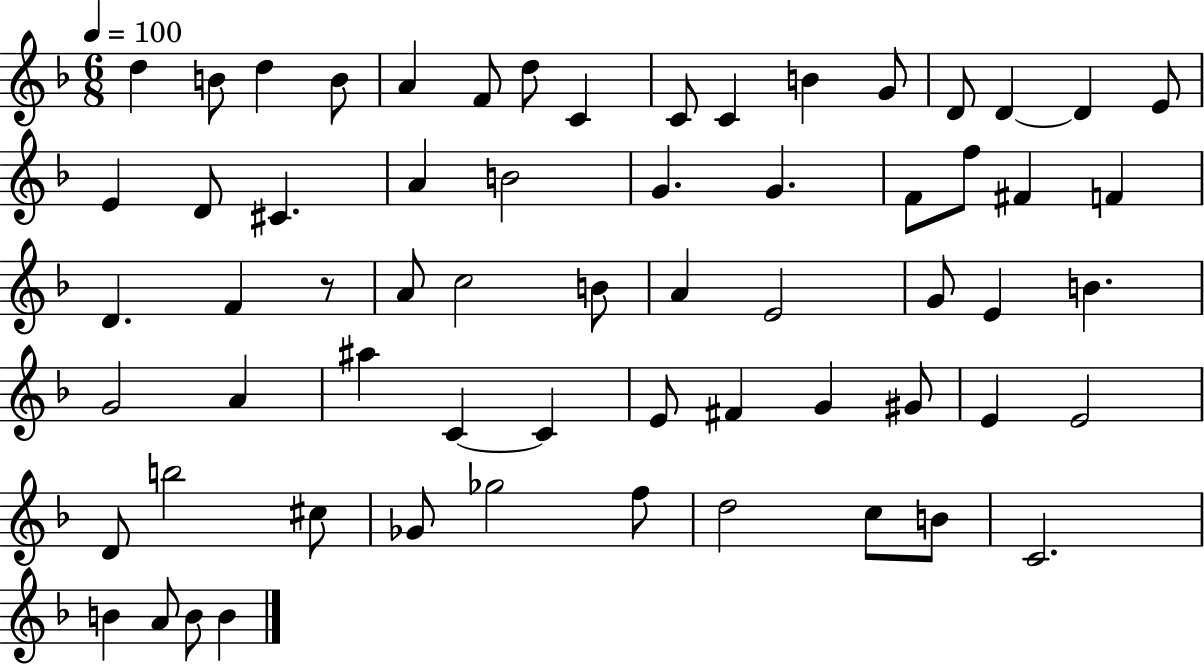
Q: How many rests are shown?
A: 1